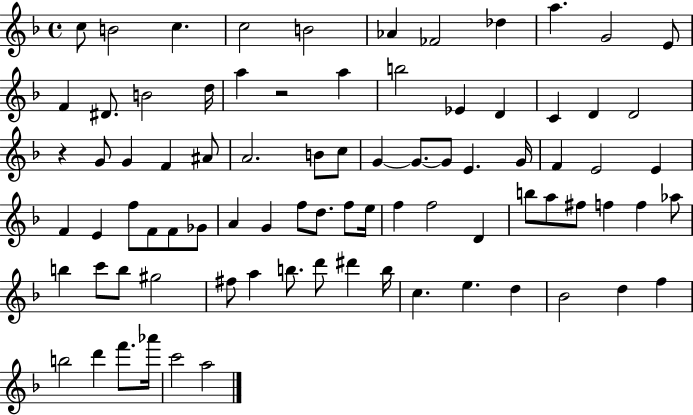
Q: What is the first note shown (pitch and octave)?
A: C5